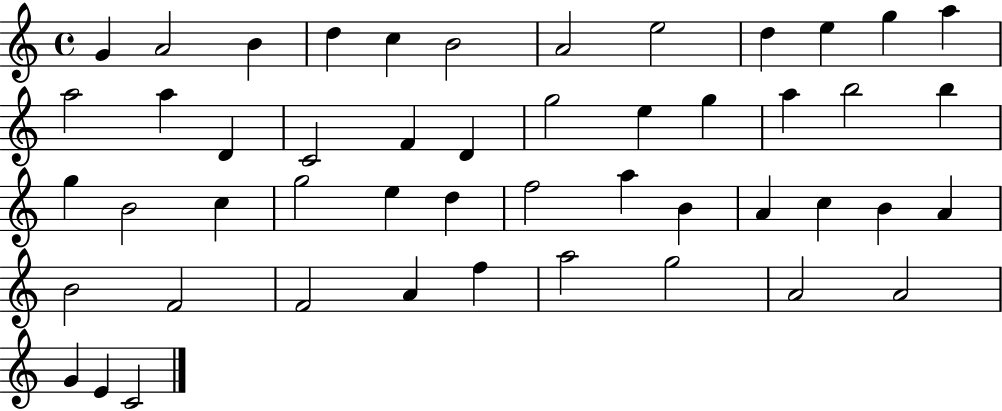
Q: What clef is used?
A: treble